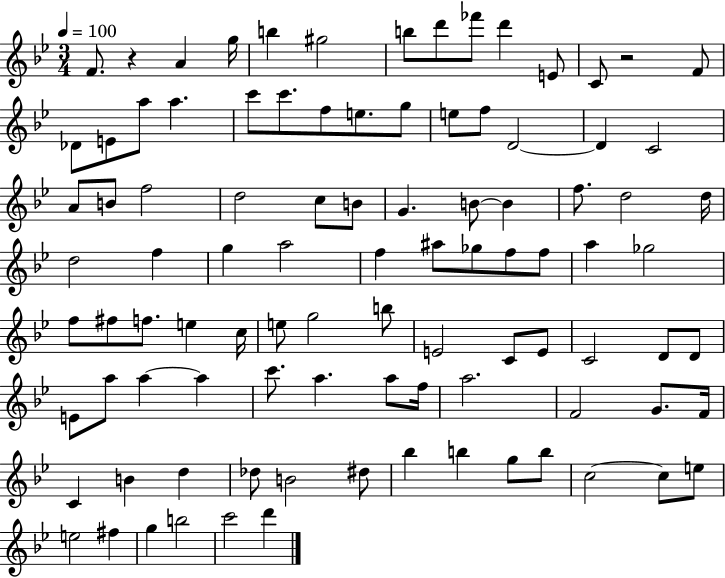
X:1
T:
M:3/4
L:1/8
Q:1/4=100
K:Bb
F3/2 z2 A2 g/2 | =b2 ^g4 | =b d' _f' d'2 =E | C z4 F |
_D =E a a3 | c' c'3/2 f =e3/2 g | =e f D4- | D2 C4 |
A =B f4 | d4 c =B | G3 =B- =B2 | f3/2 d4 d/2 |
d4 f2 | g2 a4 | f2 ^a _g f f | a2 _g4 |
f ^f =f3/2 =e2 c/2 | =e g4 =b | =E4 C =E | C4 D D |
=E a a2- a2 | c'3/2 a3 a f/2 | a6 | F4 G3/2 F/2 |
C2 =B2 d2 | _d =B4 ^d | b2 =b2 g =b | c4- c =e |
=e4 ^f2 | g2 =b4 | c'4 d'2 |]